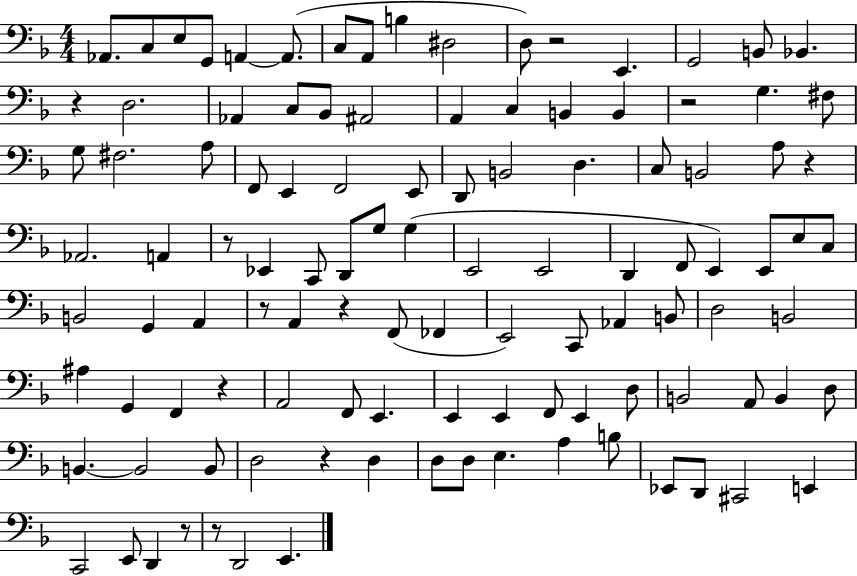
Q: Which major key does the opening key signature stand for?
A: F major